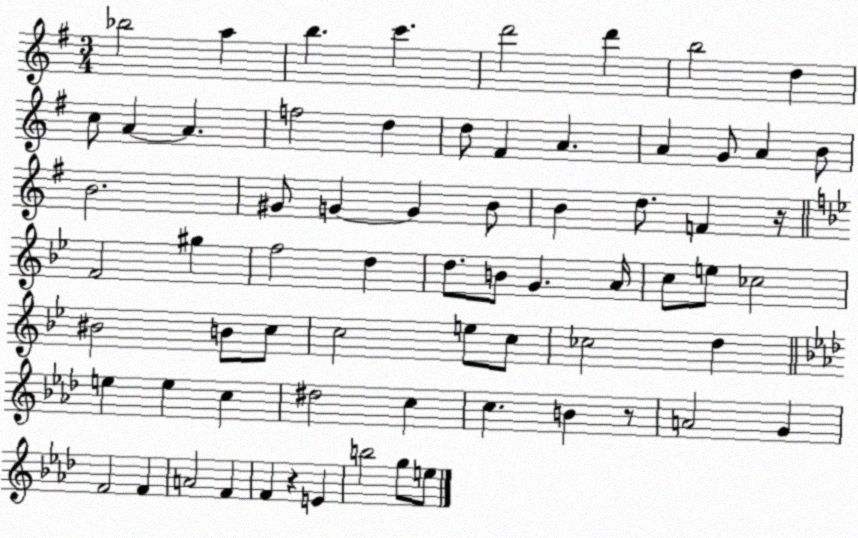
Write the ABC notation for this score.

X:1
T:
M:3/4
L:1/8
K:G
_b4 a2 | b3 c'3 | d'4 d'2 | b4 d2 |
c A2- A3 | =f4 d2 | d F2 A3 | A2 G A2 B |
B6 | ^G =G2- =G2 B | B2 d3/2 =F2 z/2 ||
K:Bb
F4 ^g2 | f4 d2 | d3/2 =B G3 A/2 | c =e _c4 |
^B4 =B c | c4 =e c | _c4 d2 ||
K:Fm
=e2 =e2 c2 | ^d4 c2 | c3 =B2 z | =A4 G2 |
F4 F2 | =A4 F2 | F2 z2 =E2 | =b4 g =e |]